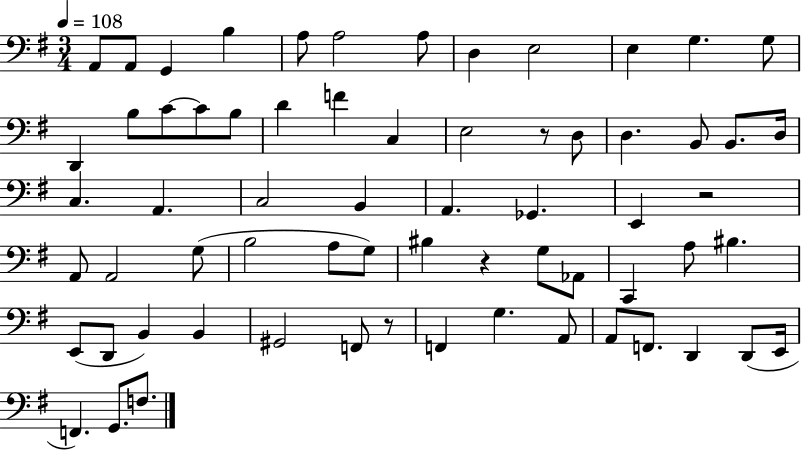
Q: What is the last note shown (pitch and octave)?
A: F3